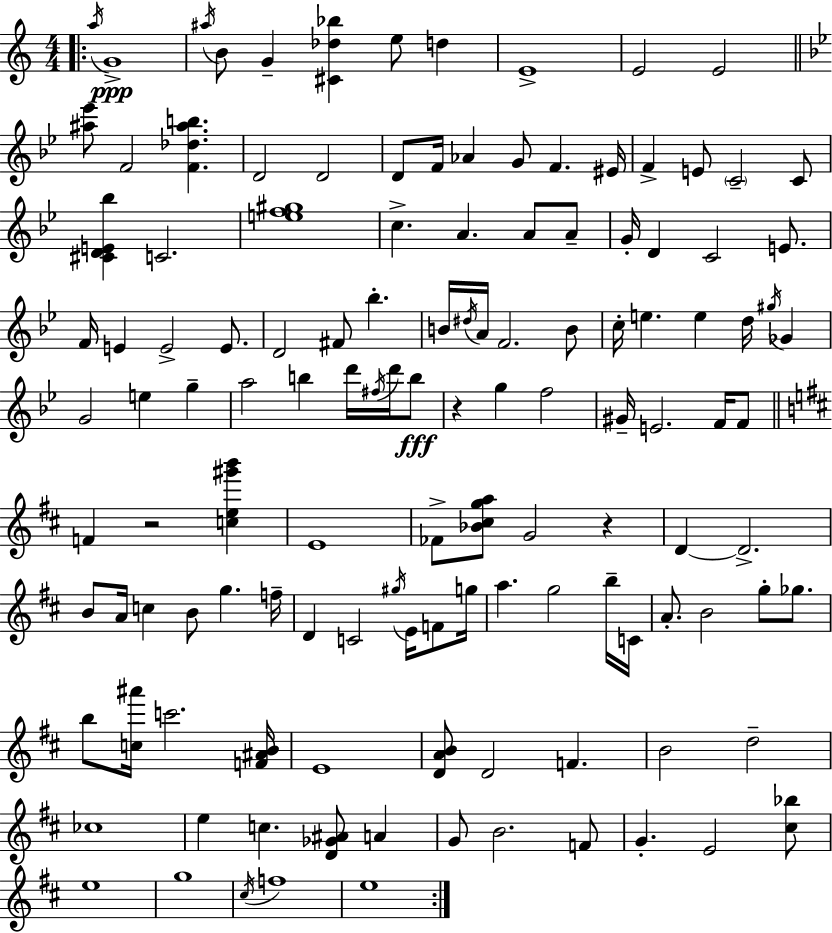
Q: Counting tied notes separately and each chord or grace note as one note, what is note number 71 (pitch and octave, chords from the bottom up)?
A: F4